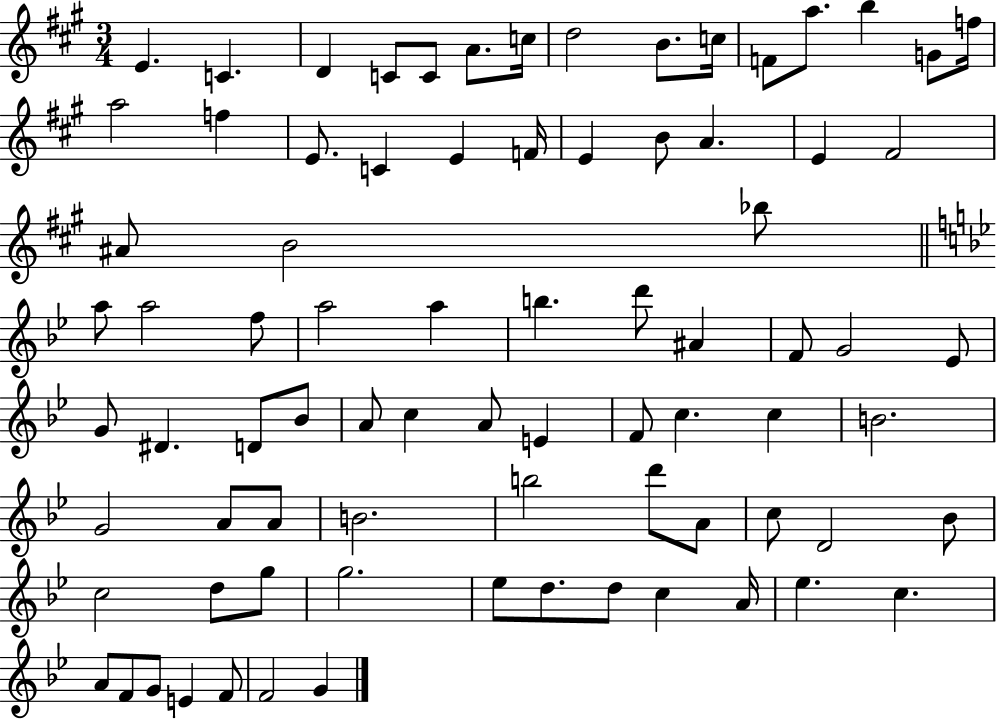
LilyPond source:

{
  \clef treble
  \numericTimeSignature
  \time 3/4
  \key a \major
  e'4. c'4. | d'4 c'8 c'8 a'8. c''16 | d''2 b'8. c''16 | f'8 a''8. b''4 g'8 f''16 | \break a''2 f''4 | e'8. c'4 e'4 f'16 | e'4 b'8 a'4. | e'4 fis'2 | \break ais'8 b'2 bes''8 | \bar "||" \break \key bes \major a''8 a''2 f''8 | a''2 a''4 | b''4. d'''8 ais'4 | f'8 g'2 ees'8 | \break g'8 dis'4. d'8 bes'8 | a'8 c''4 a'8 e'4 | f'8 c''4. c''4 | b'2. | \break g'2 a'8 a'8 | b'2. | b''2 d'''8 a'8 | c''8 d'2 bes'8 | \break c''2 d''8 g''8 | g''2. | ees''8 d''8. d''8 c''4 a'16 | ees''4. c''4. | \break a'8 f'8 g'8 e'4 f'8 | f'2 g'4 | \bar "|."
}